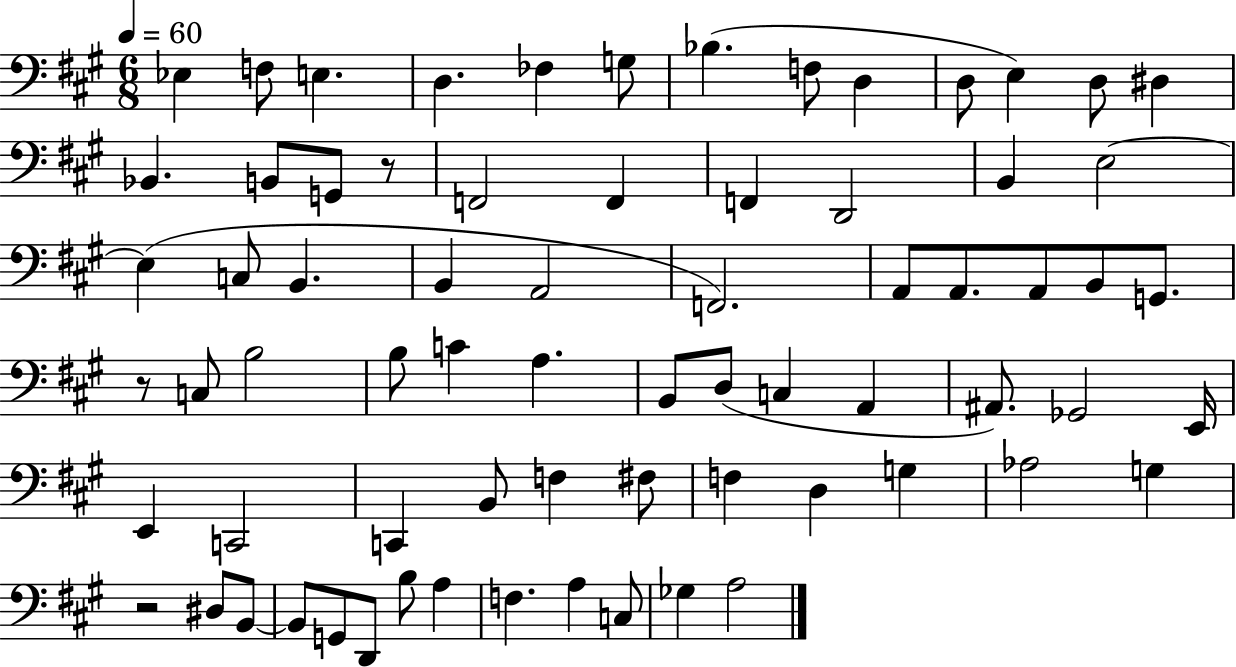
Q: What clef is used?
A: bass